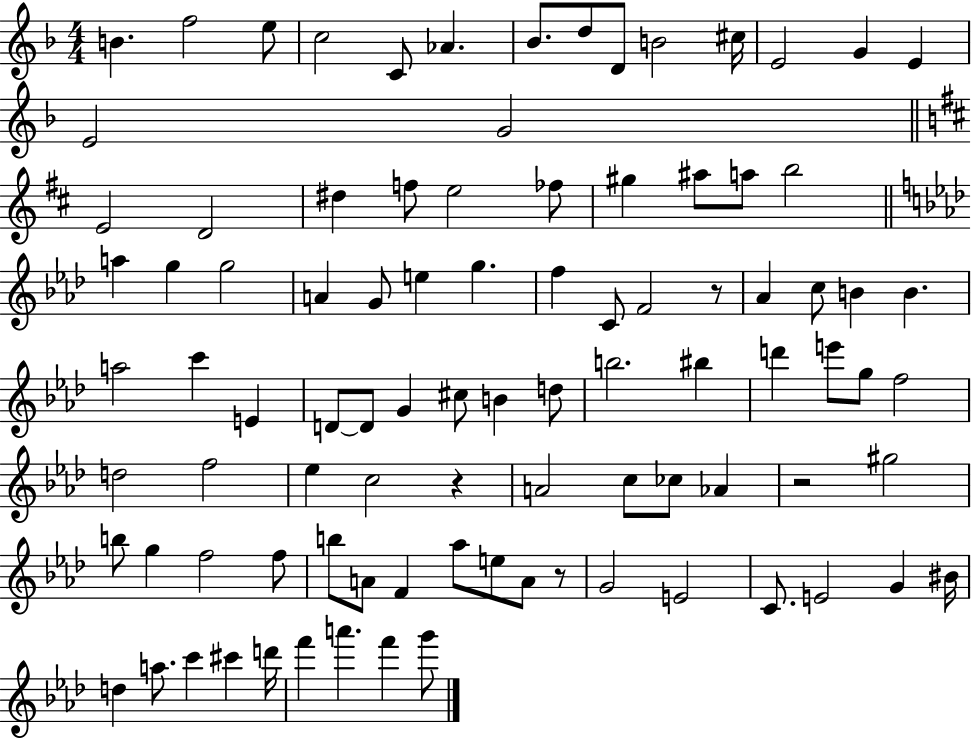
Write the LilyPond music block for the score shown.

{
  \clef treble
  \numericTimeSignature
  \time 4/4
  \key f \major
  b'4. f''2 e''8 | c''2 c'8 aes'4. | bes'8. d''8 d'8 b'2 cis''16 | e'2 g'4 e'4 | \break e'2 g'2 | \bar "||" \break \key b \minor e'2 d'2 | dis''4 f''8 e''2 fes''8 | gis''4 ais''8 a''8 b''2 | \bar "||" \break \key aes \major a''4 g''4 g''2 | a'4 g'8 e''4 g''4. | f''4 c'8 f'2 r8 | aes'4 c''8 b'4 b'4. | \break a''2 c'''4 e'4 | d'8~ d'8 g'4 cis''8 b'4 d''8 | b''2. bis''4 | d'''4 e'''8 g''8 f''2 | \break d''2 f''2 | ees''4 c''2 r4 | a'2 c''8 ces''8 aes'4 | r2 gis''2 | \break b''8 g''4 f''2 f''8 | b''8 a'8 f'4 aes''8 e''8 a'8 r8 | g'2 e'2 | c'8. e'2 g'4 bis'16 | \break d''4 a''8. c'''4 cis'''4 d'''16 | f'''4 a'''4. f'''4 g'''8 | \bar "|."
}